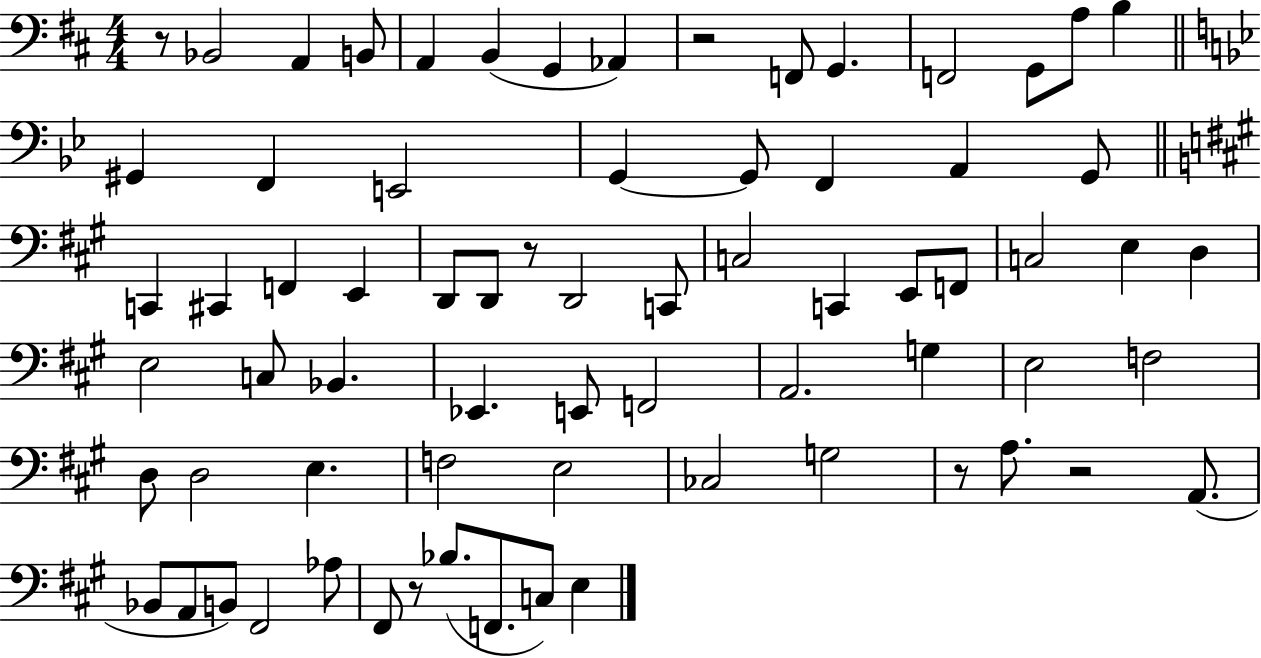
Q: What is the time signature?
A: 4/4